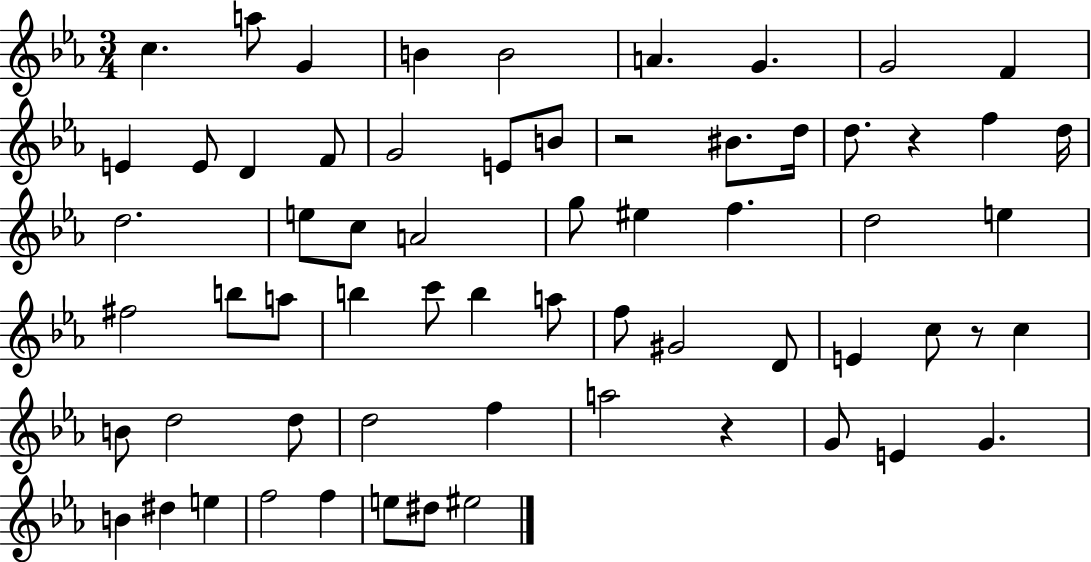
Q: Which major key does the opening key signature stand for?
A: Eb major